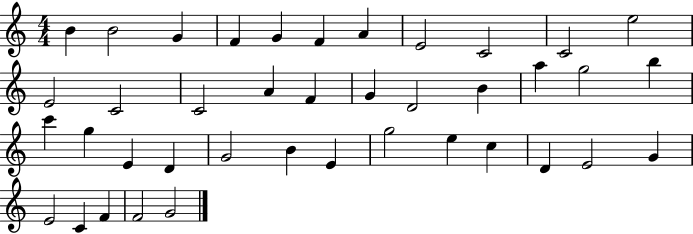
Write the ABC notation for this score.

X:1
T:
M:4/4
L:1/8
K:C
B2 B4 G2 | F2 G2 F2 A2 | E4 C4 | C4 e4 |
E4 C4 | C4 A2 F2 | G2 D4 B2 | a2 g4 b2 |
c'2 g2 E2 D2 | G4 B2 E2 | g4 e2 c2 | D2 E4 G2 |
E4 C2 F2 | F4 G4 |]